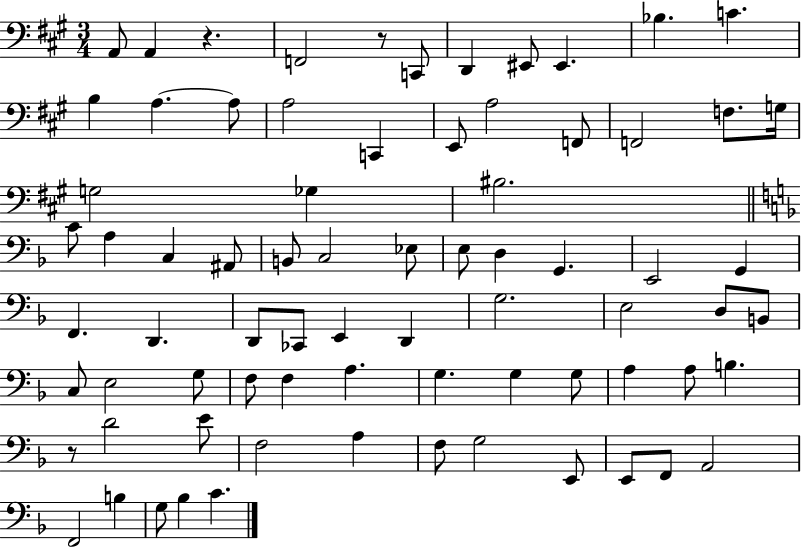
X:1
T:
M:3/4
L:1/8
K:A clef=bass
A,, A,,2 z3 | =F,,4 z =C,, | D,,2 ^E,, ^E,,3 | _B,3 =C3 |
B,2 A,3- A, | A,4 =C,,2 | E,, A,4 =F,, | =F,,4 =F,3/2 =G,/2 |
=G,4 _G,2 | ^B,6 ||
K:Dm clef=bass
C A,2 C,2 ^A,, | =B,, C,4 _E, | E, D,2 G,,3 | E,,4 G,,2 |
F,,3 D,,3 | D,, _C,, E,,2 D,,2 | G,6 | E,4 D, =B,, |
C, E,4 G, | F, F,2 A,3 | G,3 G,2 G, | A,2 A, =B,3 |
z D4 E | F,4 A,2 | F, G,4 E,, | E,, F,, A,,4 |
F,,4 =B,2 | G, B,2 C3 |]